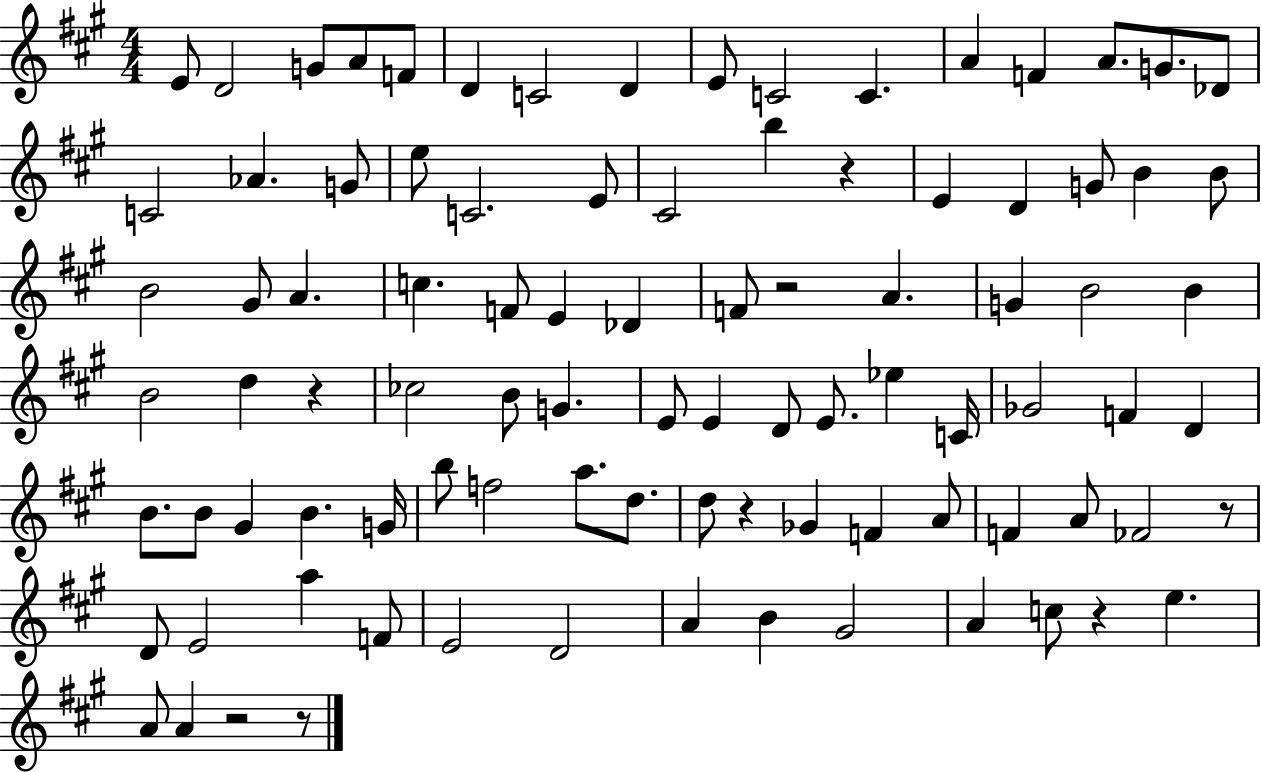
E4/e D4/h G4/e A4/e F4/e D4/q C4/h D4/q E4/e C4/h C4/q. A4/q F4/q A4/e. G4/e. Db4/e C4/h Ab4/q. G4/e E5/e C4/h. E4/e C#4/h B5/q R/q E4/q D4/q G4/e B4/q B4/e B4/h G#4/e A4/q. C5/q. F4/e E4/q Db4/q F4/e R/h A4/q. G4/q B4/h B4/q B4/h D5/q R/q Cb5/h B4/e G4/q. E4/e E4/q D4/e E4/e. Eb5/q C4/s Gb4/h F4/q D4/q B4/e. B4/e G#4/q B4/q. G4/s B5/e F5/h A5/e. D5/e. D5/e R/q Gb4/q F4/q A4/e F4/q A4/e Fb4/h R/e D4/e E4/h A5/q F4/e E4/h D4/h A4/q B4/q G#4/h A4/q C5/e R/q E5/q. A4/e A4/q R/h R/e